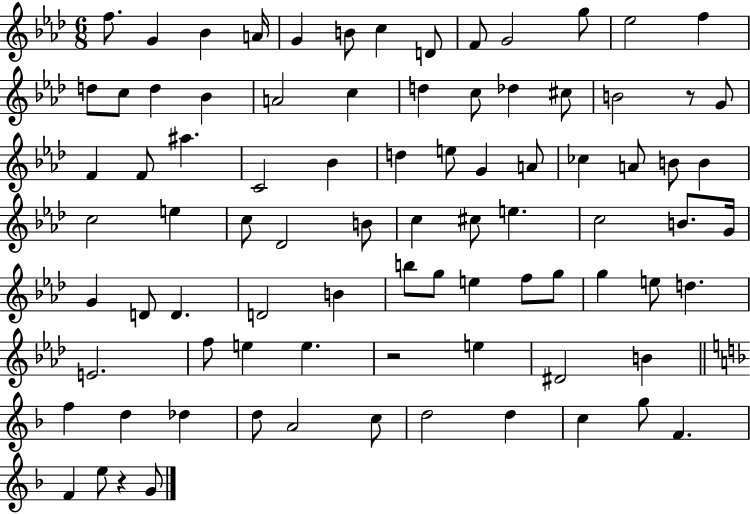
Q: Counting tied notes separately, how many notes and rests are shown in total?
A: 86